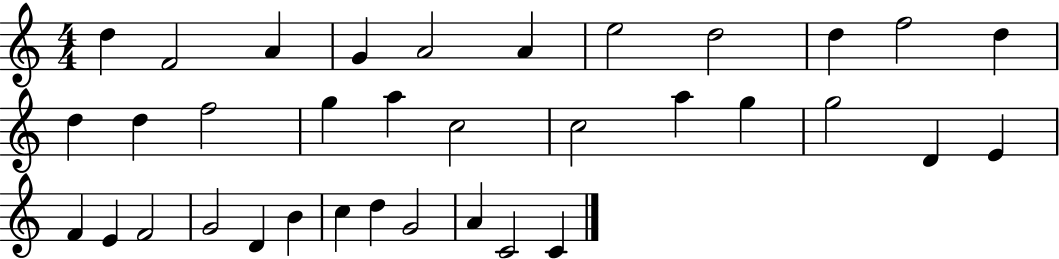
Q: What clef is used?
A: treble